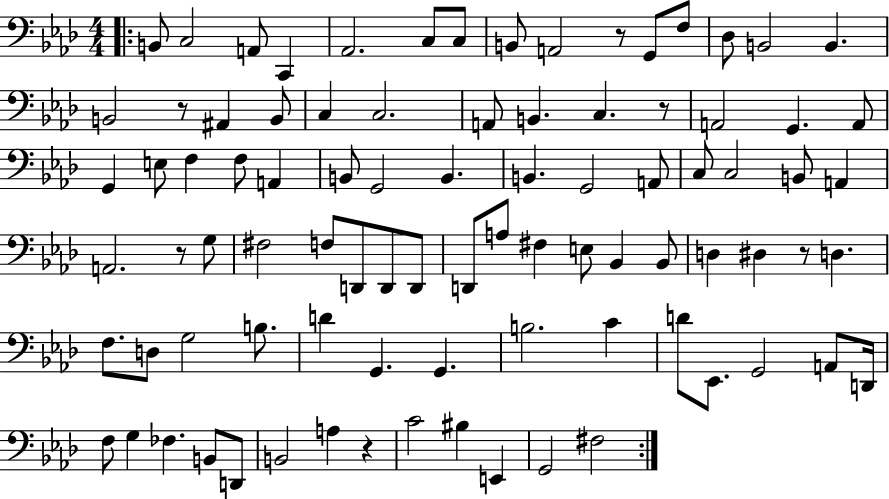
B2/e C3/h A2/e C2/q Ab2/h. C3/e C3/e B2/e A2/h R/e G2/e F3/e Db3/e B2/h B2/q. B2/h R/e A#2/q B2/e C3/q C3/h. A2/e B2/q. C3/q. R/e A2/h G2/q. A2/e G2/q E3/e F3/q F3/e A2/q B2/e G2/h B2/q. B2/q. G2/h A2/e C3/e C3/h B2/e A2/q A2/h. R/e G3/e F#3/h F3/e D2/e D2/e D2/e D2/e A3/e F#3/q E3/e Bb2/q Bb2/e D3/q D#3/q R/e D3/q. F3/e. D3/e G3/h B3/e. D4/q G2/q. G2/q. B3/h. C4/q D4/e Eb2/e. G2/h A2/e D2/s F3/e G3/q Fb3/q. B2/e D2/e B2/h A3/q R/q C4/h B#3/q E2/q G2/h F#3/h